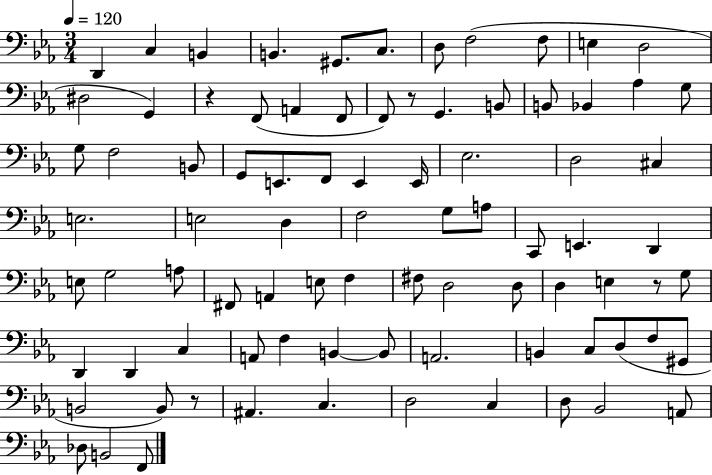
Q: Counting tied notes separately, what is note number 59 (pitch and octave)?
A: C3